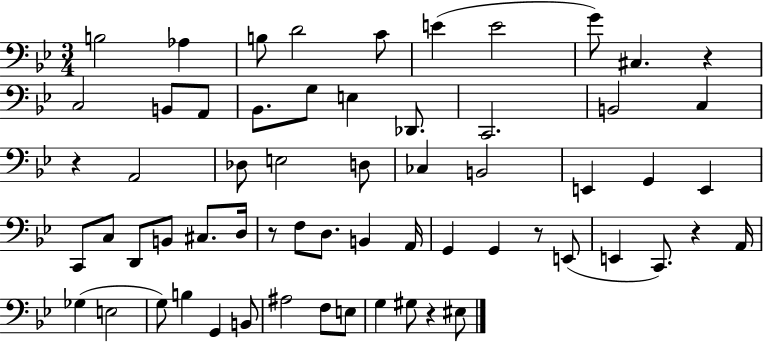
X:1
T:
M:3/4
L:1/8
K:Bb clef=bass
=B,4 _A,2 | =B, D4 C | (=E2 =E4 | G) ^C,3 z2 |
C,4 =B,, A,, | B,,3/2 G, =E,2 _D,,3/2 | C,,6 | =B,,4 C,2 |
z2 A,,4 | _D, =E,4 =D, | _C,2 =B,,4 | =E,,2 G,,2 =E,,2 |
C,, C, D,, =B,, ^C,3/2 D,/2 | z F, D,3/2 =B,,2 A,,/2 | G,,2 G,,2 z (=E,, | =E,,2 C,,3/2) z2 A,,/2 |
(_G,2 =E,4 | G,) =B,2 G,,2 =B,, | ^A,4 F, =E, | G,2 ^G, z2 ^E, |]